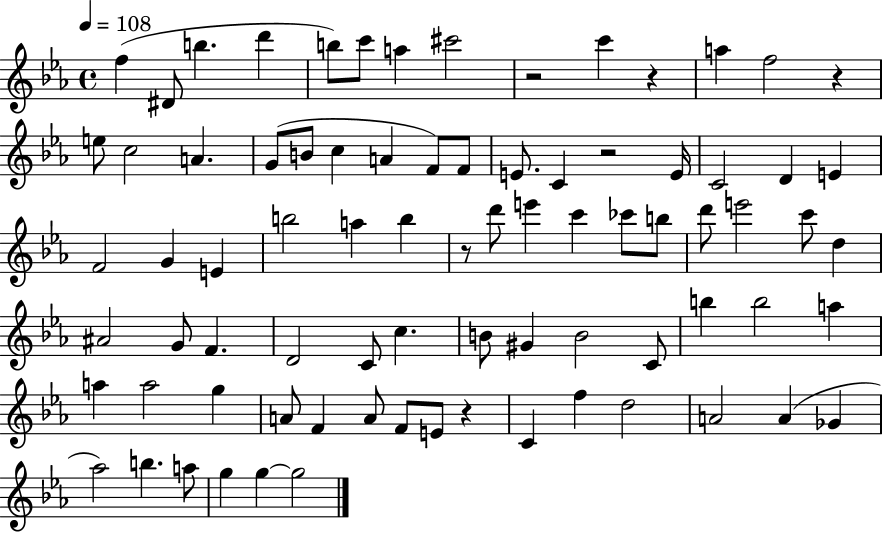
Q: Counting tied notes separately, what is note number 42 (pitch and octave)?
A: A#4